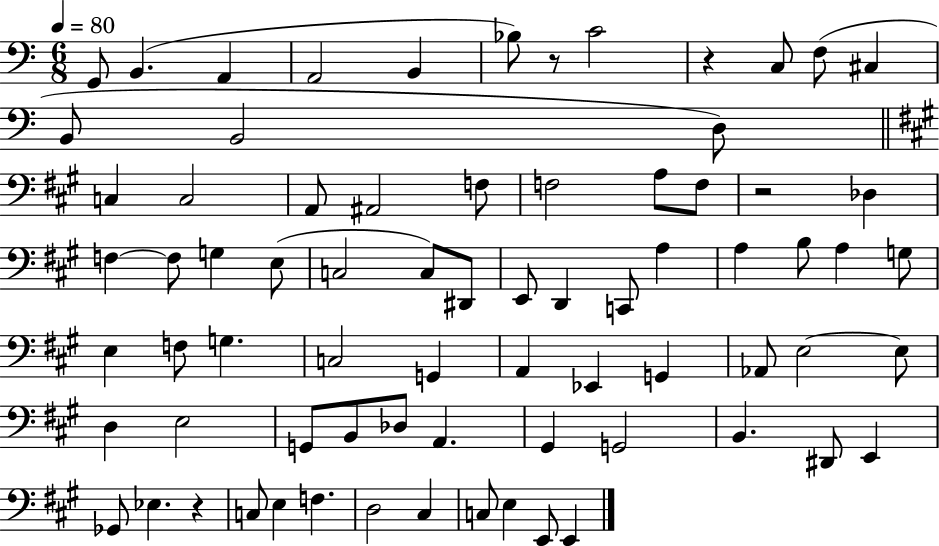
G2/e B2/q. A2/q A2/h B2/q Bb3/e R/e C4/h R/q C3/e F3/e C#3/q B2/e B2/h D3/e C3/q C3/h A2/e A#2/h F3/e F3/h A3/e F3/e R/h Db3/q F3/q F3/e G3/q E3/e C3/h C3/e D#2/e E2/e D2/q C2/e A3/q A3/q B3/e A3/q G3/e E3/q F3/e G3/q. C3/h G2/q A2/q Eb2/q G2/q Ab2/e E3/h E3/e D3/q E3/h G2/e B2/e Db3/e A2/q. G#2/q G2/h B2/q. D#2/e E2/q Gb2/e Eb3/q. R/q C3/e E3/q F3/q. D3/h C#3/q C3/e E3/q E2/e E2/q